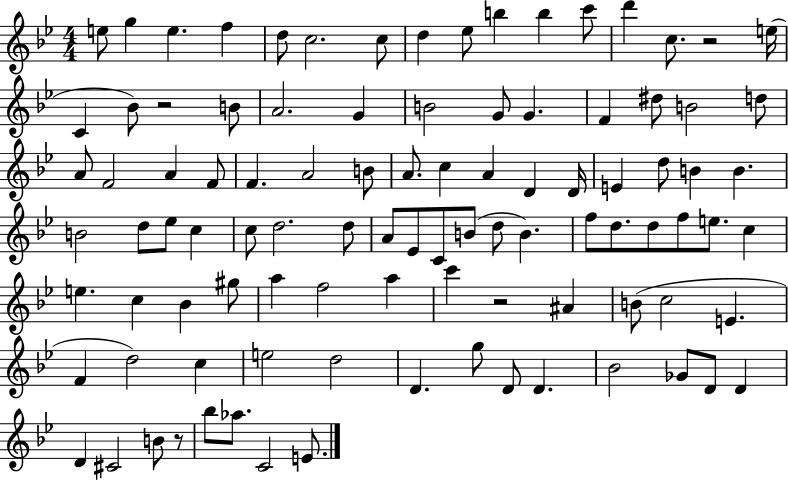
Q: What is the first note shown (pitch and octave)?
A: E5